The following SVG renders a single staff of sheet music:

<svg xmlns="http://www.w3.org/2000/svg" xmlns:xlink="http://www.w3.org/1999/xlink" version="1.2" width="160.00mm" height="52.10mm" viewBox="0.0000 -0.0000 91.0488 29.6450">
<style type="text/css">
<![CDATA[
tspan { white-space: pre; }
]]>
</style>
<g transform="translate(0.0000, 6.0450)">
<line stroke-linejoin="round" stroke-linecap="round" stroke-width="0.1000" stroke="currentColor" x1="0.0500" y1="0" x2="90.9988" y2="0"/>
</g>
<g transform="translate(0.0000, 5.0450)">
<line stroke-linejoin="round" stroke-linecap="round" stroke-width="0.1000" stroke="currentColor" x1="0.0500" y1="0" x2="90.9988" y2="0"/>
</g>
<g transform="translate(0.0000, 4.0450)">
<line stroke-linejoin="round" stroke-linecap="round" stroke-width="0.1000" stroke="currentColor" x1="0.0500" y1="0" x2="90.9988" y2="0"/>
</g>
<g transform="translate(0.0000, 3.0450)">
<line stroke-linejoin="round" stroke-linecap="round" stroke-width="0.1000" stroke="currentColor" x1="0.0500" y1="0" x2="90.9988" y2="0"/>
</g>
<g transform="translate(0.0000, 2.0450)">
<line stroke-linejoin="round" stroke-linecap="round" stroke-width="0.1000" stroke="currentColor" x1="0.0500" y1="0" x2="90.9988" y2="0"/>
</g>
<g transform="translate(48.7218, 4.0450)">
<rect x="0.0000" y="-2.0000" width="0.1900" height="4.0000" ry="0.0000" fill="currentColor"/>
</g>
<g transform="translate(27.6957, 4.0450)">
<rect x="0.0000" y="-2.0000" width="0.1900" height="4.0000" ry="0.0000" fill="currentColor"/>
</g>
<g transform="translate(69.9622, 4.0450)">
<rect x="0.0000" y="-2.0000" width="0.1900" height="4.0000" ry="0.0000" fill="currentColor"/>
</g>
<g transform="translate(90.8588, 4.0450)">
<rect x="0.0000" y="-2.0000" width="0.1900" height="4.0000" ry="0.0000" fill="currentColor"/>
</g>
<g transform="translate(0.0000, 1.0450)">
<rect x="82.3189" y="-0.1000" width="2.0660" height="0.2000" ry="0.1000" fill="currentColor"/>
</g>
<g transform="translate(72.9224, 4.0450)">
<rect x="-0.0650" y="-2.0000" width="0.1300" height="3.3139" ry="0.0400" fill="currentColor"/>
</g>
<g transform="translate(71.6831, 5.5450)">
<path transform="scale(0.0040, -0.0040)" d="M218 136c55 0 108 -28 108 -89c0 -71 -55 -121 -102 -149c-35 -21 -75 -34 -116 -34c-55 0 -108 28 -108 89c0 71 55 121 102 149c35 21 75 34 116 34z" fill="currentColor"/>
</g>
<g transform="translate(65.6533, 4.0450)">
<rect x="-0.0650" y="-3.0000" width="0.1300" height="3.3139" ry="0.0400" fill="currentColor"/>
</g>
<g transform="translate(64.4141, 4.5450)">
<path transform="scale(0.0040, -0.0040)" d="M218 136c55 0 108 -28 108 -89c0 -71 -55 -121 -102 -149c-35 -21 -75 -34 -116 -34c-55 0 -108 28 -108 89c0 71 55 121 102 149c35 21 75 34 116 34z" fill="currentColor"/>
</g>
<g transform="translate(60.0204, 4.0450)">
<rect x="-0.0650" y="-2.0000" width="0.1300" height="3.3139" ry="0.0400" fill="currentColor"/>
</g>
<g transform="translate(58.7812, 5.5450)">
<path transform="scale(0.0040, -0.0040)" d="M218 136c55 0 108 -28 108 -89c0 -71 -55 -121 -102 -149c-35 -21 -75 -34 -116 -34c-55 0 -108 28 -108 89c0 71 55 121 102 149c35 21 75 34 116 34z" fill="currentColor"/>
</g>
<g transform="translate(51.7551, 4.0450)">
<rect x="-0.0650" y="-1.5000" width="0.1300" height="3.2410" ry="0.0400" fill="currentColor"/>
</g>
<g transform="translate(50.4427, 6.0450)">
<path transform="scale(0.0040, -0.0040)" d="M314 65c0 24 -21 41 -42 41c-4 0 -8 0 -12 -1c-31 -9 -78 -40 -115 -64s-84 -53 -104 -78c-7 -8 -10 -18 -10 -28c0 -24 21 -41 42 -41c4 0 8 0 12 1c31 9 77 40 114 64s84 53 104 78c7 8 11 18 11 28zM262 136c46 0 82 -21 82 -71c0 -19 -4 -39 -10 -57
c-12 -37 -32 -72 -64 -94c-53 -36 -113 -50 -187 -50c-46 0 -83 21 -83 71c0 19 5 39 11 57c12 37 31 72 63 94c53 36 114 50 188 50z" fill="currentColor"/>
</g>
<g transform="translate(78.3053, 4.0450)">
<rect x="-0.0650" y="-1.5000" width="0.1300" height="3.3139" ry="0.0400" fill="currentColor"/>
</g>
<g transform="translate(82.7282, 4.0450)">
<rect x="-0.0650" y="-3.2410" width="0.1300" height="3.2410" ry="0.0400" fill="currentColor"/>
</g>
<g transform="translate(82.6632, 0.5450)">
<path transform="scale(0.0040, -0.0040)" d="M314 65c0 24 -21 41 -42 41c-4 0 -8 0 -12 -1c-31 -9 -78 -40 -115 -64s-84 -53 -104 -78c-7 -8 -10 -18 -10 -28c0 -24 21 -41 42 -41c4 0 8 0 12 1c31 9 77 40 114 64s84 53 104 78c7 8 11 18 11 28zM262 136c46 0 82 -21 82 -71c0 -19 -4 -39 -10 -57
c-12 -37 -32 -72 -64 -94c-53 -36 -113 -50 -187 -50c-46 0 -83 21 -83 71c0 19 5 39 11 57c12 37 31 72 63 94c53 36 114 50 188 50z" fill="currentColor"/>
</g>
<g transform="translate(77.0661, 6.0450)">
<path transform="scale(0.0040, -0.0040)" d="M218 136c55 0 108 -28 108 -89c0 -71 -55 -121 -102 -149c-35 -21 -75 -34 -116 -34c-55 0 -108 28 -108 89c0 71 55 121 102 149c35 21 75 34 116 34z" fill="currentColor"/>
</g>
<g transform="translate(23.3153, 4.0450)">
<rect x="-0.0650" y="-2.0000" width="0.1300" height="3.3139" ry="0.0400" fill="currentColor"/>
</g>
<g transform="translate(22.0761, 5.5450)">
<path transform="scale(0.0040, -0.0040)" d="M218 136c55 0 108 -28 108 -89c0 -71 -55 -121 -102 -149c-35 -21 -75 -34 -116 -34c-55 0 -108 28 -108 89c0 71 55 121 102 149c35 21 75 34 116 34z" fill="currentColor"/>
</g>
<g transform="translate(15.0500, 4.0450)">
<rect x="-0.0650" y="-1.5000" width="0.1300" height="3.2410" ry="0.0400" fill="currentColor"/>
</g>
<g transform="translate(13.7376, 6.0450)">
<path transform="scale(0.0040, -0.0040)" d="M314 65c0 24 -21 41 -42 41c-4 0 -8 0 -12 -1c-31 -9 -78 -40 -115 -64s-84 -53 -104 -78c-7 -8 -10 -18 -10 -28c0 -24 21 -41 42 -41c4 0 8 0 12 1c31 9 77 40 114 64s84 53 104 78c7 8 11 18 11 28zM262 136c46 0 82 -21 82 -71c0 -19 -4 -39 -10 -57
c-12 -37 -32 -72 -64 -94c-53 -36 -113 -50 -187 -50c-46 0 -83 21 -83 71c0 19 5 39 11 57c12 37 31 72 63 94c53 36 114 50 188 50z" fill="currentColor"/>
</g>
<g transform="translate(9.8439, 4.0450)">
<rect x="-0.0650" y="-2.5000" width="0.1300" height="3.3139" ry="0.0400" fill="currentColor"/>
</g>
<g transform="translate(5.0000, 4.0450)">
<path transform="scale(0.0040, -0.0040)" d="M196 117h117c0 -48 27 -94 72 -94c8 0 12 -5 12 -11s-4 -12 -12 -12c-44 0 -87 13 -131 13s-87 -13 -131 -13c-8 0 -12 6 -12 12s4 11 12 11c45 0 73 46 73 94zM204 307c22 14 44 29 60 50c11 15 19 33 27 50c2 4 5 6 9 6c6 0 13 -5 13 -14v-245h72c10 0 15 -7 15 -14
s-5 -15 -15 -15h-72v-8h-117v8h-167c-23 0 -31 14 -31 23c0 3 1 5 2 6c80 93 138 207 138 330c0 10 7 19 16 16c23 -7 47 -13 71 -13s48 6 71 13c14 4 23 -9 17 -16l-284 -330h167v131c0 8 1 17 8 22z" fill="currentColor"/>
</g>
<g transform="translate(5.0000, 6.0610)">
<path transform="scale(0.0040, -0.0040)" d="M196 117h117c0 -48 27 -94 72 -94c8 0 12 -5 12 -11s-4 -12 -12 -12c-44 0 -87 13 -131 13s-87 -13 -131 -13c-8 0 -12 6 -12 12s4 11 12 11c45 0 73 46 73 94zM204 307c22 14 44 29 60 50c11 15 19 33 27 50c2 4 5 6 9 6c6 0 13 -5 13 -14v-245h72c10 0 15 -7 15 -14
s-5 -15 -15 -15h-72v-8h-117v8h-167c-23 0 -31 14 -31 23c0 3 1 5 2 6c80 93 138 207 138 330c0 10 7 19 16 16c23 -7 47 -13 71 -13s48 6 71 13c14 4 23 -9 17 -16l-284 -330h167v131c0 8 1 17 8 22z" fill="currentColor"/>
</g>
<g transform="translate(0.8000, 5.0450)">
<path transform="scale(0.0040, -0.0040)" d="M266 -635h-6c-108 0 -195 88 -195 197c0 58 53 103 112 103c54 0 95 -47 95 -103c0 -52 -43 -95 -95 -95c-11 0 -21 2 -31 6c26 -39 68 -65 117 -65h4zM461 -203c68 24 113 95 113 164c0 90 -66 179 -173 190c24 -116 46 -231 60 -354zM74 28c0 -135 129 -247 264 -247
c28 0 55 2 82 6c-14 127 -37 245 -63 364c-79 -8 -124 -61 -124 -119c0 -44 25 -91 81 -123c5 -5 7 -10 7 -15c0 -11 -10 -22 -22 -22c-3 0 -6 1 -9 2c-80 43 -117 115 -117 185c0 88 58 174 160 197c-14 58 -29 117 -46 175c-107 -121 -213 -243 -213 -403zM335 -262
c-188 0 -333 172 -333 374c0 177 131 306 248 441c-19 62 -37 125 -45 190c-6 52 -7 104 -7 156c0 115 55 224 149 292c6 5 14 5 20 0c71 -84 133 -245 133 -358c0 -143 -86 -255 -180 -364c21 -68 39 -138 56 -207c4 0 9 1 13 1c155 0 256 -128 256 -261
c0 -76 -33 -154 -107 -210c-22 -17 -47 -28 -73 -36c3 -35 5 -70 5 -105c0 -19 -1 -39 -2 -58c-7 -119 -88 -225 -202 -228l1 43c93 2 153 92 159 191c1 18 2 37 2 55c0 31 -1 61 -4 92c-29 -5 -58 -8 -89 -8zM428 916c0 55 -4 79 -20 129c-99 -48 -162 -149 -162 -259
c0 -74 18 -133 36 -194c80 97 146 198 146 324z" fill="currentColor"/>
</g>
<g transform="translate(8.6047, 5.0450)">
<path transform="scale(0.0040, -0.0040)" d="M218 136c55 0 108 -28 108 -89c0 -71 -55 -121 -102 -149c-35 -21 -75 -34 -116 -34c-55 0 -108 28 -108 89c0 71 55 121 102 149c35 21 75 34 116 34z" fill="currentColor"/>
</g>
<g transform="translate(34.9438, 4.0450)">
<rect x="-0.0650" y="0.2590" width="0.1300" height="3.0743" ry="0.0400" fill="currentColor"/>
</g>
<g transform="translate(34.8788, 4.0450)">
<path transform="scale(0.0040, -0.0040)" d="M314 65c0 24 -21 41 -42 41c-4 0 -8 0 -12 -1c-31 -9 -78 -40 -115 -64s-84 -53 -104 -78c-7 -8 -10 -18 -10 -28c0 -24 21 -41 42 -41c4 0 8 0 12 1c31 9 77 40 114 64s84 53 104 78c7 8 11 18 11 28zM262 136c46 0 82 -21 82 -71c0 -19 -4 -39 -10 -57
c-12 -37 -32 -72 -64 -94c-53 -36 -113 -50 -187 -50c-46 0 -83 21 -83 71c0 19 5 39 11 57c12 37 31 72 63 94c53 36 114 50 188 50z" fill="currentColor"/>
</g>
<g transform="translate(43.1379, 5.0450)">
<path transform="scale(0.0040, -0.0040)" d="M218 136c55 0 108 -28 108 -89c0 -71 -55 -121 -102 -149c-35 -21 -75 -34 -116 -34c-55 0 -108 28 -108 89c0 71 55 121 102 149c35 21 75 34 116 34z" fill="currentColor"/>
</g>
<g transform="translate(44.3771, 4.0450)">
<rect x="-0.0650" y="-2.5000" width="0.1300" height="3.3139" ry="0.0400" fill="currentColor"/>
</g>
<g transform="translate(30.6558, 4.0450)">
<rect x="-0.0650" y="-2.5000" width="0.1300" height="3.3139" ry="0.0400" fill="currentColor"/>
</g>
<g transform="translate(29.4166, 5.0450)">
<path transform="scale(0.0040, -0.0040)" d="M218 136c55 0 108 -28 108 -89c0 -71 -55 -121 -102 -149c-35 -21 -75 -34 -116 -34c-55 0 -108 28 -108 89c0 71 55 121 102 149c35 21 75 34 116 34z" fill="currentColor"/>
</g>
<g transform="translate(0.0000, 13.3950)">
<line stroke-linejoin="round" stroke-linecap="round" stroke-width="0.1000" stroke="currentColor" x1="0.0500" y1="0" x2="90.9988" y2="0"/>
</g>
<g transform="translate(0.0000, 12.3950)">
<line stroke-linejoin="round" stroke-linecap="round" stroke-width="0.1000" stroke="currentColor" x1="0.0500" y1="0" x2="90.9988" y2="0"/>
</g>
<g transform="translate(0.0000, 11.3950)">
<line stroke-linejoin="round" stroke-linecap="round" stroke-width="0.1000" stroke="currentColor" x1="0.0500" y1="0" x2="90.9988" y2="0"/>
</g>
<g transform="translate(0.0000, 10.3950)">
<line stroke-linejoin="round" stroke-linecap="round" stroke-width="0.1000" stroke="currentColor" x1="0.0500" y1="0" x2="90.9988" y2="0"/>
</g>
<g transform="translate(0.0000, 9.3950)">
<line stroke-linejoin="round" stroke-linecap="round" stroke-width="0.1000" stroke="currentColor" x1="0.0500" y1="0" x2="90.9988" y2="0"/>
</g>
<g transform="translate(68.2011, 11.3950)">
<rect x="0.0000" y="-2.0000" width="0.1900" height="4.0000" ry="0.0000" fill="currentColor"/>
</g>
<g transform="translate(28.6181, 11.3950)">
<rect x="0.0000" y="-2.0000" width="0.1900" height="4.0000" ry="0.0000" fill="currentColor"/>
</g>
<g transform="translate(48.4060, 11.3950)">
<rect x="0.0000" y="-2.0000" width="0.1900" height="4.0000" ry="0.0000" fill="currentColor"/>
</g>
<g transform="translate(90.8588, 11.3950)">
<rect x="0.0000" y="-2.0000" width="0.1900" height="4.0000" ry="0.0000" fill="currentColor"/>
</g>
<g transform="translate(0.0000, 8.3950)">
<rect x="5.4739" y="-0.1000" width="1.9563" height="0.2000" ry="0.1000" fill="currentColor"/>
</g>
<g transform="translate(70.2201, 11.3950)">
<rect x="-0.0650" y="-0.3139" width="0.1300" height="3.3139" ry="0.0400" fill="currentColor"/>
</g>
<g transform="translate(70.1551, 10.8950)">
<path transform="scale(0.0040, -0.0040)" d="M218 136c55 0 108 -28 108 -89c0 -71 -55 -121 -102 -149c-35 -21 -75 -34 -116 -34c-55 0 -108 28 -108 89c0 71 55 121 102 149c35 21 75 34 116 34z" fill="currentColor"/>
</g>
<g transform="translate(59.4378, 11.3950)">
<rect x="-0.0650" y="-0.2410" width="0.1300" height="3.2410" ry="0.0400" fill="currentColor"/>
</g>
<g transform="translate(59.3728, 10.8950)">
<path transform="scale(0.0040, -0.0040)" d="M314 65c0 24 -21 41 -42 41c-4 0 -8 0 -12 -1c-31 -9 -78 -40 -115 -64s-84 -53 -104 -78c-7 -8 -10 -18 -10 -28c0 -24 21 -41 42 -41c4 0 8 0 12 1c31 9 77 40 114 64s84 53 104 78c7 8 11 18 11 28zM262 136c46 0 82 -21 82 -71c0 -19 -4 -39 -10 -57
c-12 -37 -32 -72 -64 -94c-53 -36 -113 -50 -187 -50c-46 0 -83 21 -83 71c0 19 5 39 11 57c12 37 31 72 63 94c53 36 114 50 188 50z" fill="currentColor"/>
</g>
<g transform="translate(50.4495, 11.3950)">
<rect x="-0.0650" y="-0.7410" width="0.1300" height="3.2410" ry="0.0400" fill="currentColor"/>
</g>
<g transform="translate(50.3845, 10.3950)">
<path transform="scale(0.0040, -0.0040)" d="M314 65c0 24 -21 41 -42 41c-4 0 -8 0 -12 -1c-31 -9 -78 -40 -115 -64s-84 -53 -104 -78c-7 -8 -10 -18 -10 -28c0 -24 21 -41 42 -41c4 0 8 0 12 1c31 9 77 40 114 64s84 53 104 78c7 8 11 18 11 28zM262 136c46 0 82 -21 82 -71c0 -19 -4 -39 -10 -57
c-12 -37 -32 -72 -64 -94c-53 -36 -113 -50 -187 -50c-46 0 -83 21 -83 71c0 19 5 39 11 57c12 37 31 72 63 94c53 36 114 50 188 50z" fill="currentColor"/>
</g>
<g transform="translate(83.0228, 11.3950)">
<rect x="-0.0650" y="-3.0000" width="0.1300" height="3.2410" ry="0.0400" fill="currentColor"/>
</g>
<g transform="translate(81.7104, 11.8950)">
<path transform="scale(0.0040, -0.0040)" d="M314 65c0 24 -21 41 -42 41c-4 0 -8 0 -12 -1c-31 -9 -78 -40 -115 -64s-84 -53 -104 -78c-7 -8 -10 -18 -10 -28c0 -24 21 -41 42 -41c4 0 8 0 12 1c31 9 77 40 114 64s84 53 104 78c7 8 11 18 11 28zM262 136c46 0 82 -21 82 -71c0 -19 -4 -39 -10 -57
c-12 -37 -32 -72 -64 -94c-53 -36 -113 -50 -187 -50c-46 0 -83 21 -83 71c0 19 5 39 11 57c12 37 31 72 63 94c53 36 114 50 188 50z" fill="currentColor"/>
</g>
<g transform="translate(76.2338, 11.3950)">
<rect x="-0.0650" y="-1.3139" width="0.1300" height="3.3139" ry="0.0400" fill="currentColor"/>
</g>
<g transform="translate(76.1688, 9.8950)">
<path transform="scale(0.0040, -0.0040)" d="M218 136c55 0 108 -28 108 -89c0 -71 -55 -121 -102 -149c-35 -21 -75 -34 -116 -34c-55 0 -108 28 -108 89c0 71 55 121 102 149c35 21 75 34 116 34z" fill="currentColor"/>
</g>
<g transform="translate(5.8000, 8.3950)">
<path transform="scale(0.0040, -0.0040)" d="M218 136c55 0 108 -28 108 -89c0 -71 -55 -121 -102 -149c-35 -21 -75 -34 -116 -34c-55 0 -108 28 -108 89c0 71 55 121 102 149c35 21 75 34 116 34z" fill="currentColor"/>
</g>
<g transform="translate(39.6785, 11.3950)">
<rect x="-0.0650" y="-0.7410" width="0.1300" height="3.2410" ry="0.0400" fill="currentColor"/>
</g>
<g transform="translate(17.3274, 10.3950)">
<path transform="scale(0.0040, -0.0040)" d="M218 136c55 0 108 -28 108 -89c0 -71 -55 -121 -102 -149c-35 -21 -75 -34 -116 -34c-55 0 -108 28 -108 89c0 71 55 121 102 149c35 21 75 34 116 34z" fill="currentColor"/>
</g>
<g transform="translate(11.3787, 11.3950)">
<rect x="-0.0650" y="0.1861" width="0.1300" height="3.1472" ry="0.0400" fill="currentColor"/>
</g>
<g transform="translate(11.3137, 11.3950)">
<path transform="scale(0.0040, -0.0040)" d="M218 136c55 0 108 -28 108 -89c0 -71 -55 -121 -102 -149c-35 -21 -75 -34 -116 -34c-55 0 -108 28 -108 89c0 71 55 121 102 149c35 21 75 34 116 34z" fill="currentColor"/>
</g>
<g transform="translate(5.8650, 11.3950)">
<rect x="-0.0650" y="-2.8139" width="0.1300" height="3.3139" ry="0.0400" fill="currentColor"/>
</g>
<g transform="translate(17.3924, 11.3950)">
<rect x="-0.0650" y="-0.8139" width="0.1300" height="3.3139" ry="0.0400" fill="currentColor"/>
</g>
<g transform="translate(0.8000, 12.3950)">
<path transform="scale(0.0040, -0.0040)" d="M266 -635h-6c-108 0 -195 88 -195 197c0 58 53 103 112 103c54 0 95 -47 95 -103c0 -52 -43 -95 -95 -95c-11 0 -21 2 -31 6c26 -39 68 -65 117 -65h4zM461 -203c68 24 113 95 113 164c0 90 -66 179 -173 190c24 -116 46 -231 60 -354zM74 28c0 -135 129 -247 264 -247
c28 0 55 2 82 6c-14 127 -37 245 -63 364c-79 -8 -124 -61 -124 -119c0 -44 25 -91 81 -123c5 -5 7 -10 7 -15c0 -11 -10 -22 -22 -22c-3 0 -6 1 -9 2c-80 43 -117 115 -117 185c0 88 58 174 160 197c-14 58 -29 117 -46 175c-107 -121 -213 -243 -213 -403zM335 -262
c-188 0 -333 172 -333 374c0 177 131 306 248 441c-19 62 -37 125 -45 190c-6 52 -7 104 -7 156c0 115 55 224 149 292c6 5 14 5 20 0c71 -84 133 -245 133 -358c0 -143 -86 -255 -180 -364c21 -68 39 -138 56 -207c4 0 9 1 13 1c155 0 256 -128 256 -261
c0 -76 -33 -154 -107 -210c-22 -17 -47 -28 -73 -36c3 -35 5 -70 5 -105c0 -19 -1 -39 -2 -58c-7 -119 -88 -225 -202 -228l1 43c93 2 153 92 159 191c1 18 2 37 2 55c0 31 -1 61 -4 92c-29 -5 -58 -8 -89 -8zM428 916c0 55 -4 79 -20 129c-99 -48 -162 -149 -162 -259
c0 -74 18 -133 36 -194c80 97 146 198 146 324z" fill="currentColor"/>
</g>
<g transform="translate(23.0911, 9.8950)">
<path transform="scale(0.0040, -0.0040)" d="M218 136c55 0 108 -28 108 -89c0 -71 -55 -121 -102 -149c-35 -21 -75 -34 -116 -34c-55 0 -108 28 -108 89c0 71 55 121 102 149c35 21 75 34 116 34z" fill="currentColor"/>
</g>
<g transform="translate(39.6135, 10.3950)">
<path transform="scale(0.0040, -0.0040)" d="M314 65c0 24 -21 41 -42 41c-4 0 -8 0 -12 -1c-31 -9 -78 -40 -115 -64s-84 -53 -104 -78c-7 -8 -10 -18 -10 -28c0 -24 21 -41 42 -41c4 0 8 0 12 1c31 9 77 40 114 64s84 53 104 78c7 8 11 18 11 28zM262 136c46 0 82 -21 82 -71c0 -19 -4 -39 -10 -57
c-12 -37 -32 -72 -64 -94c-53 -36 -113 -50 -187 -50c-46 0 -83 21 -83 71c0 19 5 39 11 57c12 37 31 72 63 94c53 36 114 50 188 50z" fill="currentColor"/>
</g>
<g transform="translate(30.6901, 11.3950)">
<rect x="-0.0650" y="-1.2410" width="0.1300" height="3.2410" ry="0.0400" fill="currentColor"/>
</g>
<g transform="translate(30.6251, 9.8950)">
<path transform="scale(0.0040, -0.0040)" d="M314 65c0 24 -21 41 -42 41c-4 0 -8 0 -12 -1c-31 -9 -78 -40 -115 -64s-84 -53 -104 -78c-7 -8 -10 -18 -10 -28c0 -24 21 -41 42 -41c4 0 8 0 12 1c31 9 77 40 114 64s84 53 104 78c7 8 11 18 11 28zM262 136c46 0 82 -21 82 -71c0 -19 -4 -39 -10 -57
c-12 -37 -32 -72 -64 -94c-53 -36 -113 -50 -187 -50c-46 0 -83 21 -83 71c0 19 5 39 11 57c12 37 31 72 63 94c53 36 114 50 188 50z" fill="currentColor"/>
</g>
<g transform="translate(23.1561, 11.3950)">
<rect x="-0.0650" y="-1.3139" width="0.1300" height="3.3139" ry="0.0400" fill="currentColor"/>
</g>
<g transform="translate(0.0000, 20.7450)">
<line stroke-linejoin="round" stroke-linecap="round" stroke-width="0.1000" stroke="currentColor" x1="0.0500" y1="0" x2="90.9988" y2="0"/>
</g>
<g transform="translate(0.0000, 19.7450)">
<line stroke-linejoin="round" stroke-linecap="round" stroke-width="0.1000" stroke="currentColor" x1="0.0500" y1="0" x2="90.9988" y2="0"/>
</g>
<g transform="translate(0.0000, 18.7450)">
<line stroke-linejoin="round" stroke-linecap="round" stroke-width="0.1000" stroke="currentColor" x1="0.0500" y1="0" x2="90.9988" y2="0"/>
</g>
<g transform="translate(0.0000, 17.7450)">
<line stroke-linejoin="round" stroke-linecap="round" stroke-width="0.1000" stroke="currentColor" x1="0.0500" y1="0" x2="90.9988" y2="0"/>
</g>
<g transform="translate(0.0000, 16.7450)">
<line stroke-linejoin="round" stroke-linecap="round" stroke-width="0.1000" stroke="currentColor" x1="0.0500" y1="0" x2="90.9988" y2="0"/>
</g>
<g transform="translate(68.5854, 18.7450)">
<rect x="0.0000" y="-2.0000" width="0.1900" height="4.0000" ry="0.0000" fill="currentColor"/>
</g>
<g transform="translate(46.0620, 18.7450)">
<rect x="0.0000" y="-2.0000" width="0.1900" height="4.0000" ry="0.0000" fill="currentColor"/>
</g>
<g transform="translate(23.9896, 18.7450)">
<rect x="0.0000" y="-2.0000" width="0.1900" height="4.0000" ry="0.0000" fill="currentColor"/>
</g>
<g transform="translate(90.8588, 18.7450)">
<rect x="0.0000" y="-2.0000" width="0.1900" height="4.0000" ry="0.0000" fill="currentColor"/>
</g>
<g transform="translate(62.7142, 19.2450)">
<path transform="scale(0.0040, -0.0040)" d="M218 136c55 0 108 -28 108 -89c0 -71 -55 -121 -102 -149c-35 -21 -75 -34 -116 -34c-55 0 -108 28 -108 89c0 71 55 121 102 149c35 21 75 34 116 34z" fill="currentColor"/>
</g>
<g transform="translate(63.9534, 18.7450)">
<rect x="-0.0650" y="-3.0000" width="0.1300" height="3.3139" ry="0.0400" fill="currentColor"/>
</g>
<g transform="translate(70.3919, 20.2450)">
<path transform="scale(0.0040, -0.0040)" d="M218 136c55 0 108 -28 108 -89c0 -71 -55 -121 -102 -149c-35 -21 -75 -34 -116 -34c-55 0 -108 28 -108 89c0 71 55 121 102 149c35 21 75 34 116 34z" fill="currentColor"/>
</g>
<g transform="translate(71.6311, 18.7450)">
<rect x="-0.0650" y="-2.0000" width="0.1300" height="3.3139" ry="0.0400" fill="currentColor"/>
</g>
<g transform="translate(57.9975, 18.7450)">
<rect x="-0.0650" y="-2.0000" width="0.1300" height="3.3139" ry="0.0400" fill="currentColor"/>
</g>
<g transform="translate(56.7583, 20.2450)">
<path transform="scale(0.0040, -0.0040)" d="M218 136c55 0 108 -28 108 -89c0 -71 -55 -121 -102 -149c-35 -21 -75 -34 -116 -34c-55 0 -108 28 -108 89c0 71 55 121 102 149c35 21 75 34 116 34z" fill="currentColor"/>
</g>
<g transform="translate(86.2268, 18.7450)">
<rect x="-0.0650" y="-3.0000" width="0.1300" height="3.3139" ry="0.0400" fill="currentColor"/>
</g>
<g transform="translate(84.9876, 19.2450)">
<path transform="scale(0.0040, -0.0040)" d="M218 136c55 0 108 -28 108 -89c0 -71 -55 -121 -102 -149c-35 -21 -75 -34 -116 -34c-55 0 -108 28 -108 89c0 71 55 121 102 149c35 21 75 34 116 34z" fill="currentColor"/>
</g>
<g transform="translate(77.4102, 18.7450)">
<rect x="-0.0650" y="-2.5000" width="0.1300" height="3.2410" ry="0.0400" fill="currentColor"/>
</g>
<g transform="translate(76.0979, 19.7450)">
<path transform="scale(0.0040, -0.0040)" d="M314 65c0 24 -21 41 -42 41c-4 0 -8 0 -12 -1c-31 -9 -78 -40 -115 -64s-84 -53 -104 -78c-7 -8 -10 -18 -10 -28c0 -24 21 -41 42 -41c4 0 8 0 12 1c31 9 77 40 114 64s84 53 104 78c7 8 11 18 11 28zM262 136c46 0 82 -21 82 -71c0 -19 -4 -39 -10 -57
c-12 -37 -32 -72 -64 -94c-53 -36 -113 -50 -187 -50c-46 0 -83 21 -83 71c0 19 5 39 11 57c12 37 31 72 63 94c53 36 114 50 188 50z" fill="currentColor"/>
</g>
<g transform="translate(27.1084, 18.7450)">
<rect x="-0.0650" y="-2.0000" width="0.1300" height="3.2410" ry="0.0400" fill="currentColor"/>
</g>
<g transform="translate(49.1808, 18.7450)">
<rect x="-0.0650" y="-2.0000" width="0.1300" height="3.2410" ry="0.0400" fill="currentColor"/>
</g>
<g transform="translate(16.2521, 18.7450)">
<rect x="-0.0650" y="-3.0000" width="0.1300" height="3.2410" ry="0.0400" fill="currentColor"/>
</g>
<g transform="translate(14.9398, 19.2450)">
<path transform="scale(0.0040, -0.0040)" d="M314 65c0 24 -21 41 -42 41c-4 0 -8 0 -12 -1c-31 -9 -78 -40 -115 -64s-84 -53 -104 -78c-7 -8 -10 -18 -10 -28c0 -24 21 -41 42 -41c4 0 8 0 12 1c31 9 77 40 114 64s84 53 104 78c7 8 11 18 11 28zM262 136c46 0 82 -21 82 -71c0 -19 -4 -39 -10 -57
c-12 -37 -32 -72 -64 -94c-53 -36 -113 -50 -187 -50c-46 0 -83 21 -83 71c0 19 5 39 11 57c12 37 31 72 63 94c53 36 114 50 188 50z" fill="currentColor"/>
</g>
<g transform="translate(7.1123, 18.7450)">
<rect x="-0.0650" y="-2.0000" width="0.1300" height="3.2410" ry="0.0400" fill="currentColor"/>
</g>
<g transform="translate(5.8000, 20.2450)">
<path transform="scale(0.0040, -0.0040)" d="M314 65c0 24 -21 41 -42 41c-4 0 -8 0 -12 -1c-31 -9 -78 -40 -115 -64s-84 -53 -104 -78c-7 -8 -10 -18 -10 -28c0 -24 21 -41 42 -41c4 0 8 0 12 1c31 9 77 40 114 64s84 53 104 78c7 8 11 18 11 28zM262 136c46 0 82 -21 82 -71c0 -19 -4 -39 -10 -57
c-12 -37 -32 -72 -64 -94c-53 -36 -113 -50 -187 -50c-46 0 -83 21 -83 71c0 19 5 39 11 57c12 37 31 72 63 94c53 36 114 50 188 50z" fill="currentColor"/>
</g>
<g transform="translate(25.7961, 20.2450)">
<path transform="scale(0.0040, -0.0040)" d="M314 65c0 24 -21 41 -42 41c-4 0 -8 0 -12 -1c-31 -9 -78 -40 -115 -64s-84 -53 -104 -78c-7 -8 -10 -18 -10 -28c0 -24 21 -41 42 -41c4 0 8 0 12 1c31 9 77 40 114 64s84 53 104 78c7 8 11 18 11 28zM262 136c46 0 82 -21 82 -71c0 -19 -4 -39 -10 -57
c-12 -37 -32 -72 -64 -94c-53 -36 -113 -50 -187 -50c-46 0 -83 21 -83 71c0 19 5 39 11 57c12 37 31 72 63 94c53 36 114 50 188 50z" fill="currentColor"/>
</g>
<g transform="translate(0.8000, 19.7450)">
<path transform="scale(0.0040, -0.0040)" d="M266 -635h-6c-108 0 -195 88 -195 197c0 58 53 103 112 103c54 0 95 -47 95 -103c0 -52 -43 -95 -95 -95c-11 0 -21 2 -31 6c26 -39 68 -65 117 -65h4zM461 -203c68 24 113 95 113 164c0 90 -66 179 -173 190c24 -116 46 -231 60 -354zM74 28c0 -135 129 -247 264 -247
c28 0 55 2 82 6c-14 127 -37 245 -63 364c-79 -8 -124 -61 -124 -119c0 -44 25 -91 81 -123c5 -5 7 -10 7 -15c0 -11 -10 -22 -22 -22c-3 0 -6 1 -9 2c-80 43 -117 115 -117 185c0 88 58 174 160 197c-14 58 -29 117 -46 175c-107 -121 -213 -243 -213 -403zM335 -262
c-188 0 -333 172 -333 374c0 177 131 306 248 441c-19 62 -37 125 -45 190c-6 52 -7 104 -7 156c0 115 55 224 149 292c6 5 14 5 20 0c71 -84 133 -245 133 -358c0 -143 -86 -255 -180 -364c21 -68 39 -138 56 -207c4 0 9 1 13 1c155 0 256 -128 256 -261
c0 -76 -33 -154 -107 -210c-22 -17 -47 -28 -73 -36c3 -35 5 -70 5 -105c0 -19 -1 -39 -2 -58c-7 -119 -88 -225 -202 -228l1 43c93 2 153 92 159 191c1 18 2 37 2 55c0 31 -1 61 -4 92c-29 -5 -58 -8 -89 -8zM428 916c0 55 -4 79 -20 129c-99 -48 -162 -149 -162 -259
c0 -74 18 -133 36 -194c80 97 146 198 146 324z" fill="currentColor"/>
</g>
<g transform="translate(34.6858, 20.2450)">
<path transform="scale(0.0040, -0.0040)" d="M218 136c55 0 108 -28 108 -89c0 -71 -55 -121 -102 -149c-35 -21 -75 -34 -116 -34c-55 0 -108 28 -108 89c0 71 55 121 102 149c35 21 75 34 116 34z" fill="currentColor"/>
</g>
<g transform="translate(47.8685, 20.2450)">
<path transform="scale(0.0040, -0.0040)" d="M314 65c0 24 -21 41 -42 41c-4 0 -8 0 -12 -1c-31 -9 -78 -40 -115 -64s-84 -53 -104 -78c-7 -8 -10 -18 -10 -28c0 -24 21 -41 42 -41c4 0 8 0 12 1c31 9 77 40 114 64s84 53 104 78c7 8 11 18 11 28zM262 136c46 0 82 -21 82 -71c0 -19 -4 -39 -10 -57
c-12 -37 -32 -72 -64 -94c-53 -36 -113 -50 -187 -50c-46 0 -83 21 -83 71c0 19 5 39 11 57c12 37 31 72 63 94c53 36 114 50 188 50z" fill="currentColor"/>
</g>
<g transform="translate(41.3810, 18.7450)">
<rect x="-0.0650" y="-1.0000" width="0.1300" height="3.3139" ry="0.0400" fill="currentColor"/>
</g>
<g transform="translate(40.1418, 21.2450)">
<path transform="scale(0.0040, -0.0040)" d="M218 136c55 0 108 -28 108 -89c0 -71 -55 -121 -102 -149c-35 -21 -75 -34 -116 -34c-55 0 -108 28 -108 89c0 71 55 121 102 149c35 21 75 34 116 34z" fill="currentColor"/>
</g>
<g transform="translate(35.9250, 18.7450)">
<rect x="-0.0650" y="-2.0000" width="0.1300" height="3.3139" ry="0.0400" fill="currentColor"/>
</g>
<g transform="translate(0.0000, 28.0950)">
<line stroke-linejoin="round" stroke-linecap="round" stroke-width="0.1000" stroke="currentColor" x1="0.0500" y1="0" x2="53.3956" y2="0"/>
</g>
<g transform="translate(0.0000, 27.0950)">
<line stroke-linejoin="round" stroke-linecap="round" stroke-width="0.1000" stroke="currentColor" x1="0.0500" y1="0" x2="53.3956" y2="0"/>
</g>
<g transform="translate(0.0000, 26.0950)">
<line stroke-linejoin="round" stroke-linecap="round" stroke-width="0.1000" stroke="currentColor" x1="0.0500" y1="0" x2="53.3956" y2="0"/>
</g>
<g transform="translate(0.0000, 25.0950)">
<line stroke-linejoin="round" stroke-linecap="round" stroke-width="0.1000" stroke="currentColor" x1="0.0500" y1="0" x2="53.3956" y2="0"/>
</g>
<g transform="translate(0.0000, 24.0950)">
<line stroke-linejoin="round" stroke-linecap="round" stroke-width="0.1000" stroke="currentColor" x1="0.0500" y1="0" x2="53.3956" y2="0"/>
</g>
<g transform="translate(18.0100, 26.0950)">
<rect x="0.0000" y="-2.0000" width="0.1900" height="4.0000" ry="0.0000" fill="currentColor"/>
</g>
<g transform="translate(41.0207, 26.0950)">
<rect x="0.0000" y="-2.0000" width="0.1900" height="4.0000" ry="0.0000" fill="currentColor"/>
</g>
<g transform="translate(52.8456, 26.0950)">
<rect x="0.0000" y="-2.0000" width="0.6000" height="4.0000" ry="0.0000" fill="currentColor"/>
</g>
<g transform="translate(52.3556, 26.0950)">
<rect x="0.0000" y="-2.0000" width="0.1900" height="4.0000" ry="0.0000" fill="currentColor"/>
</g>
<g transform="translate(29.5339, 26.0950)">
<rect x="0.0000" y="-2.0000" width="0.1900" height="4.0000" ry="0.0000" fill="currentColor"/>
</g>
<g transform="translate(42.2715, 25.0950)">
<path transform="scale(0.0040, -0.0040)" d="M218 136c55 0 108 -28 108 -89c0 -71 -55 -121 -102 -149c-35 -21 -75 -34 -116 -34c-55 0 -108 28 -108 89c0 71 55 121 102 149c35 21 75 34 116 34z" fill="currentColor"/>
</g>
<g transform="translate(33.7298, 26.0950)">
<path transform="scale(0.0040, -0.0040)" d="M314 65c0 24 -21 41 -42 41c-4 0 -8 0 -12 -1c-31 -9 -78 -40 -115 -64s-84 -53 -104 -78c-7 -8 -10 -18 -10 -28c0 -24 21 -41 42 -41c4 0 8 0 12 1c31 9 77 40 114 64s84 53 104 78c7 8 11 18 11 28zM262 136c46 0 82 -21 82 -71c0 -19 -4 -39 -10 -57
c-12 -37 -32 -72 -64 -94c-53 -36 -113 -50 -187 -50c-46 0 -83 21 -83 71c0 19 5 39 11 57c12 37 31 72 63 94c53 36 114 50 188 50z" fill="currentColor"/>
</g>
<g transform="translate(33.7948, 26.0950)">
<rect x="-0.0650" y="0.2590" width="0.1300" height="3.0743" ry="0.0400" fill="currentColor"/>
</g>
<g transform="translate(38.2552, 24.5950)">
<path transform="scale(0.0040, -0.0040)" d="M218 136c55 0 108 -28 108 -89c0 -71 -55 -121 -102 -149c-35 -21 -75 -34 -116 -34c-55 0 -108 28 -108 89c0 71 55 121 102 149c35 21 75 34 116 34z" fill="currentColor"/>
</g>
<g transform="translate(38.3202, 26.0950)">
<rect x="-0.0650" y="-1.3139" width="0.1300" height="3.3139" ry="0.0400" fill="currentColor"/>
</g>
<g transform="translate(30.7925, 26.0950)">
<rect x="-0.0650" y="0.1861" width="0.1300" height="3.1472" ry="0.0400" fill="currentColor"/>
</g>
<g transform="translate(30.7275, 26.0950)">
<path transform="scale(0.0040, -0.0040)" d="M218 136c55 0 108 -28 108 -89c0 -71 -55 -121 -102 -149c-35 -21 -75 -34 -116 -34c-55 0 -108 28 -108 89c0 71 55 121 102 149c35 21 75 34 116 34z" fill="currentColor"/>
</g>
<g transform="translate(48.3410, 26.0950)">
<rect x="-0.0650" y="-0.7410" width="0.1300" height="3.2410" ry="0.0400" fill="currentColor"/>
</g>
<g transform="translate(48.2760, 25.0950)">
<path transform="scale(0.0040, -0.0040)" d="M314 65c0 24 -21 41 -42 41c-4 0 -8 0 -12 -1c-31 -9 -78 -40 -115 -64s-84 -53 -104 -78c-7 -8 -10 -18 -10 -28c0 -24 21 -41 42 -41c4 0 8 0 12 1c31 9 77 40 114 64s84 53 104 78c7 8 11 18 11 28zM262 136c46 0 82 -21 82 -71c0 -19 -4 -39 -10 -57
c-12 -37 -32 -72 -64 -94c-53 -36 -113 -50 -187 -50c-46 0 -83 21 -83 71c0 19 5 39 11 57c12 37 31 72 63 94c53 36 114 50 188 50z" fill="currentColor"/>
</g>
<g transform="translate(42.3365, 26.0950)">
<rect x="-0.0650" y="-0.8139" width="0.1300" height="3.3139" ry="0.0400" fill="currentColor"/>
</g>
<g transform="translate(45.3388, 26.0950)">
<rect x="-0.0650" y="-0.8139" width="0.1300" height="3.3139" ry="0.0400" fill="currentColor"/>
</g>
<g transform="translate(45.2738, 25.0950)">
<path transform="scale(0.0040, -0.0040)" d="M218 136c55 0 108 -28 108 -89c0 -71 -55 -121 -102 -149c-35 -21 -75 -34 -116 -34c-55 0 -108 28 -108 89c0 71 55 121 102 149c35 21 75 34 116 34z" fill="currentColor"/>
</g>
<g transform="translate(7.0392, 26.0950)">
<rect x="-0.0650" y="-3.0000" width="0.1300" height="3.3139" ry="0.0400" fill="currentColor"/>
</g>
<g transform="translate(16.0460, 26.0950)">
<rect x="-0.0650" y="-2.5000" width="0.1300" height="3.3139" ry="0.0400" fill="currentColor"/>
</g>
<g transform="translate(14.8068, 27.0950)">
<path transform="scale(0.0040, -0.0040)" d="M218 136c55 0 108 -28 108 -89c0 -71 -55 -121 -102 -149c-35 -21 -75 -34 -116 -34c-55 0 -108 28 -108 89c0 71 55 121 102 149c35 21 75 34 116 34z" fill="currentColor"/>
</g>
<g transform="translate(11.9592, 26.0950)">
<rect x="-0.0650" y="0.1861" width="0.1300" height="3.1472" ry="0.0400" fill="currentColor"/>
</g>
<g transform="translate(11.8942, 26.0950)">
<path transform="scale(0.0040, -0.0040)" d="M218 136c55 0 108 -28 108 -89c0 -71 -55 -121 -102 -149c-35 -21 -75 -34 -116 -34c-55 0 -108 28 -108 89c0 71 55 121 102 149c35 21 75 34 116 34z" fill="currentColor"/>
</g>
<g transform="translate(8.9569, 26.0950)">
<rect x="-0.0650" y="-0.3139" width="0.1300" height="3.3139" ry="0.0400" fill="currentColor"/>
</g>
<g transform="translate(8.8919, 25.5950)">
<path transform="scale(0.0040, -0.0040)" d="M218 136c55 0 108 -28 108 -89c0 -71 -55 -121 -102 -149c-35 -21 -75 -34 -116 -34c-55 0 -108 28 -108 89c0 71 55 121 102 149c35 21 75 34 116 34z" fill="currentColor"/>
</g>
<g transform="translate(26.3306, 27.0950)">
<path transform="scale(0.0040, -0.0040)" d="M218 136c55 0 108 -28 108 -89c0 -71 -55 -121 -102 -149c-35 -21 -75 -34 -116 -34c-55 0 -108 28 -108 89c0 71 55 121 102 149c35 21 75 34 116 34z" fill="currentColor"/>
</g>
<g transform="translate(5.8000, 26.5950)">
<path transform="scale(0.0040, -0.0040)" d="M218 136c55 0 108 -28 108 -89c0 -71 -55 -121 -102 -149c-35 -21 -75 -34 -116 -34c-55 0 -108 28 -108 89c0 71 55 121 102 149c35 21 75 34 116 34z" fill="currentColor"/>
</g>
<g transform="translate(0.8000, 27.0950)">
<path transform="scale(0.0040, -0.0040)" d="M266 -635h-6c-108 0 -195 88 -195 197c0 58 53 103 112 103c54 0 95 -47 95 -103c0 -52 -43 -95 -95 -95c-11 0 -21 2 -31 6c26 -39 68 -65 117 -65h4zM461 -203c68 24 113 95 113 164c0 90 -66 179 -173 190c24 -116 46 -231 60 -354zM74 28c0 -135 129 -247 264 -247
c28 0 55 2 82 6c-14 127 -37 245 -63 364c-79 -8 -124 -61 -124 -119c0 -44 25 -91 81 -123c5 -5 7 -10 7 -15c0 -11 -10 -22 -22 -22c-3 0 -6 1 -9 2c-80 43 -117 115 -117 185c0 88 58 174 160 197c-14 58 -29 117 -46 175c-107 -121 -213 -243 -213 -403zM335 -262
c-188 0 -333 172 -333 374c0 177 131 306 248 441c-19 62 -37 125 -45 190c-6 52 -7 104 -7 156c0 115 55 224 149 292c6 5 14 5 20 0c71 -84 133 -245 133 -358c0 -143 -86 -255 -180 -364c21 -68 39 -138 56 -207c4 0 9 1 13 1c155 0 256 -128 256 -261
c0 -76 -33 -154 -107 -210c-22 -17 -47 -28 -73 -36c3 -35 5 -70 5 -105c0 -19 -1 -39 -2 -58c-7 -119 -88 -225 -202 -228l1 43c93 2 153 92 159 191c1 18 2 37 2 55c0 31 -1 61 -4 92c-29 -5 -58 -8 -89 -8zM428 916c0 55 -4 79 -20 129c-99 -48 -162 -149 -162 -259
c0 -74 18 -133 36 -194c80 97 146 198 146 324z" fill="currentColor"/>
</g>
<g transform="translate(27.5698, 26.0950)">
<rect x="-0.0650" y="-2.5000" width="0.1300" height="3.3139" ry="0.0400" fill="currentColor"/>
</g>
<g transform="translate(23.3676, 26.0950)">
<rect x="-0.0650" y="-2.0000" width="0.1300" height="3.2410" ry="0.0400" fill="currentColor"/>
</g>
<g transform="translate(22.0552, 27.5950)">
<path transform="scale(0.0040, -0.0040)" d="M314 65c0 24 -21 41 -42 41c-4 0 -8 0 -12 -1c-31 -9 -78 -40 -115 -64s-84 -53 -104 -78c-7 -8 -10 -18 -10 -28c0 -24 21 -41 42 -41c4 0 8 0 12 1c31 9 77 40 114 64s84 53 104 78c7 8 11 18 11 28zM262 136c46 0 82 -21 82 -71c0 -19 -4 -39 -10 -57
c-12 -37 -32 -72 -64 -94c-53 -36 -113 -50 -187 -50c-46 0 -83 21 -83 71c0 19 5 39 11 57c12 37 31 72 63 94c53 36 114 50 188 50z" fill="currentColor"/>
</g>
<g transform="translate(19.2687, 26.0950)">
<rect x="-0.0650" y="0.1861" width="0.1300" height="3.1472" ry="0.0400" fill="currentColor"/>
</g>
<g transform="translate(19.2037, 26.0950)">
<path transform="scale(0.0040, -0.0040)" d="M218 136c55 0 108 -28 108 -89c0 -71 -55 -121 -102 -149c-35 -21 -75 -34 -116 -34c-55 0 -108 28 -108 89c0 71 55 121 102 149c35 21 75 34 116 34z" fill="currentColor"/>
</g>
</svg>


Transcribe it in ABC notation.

X:1
T:
M:4/4
L:1/8
K:C
G2 E4 F2 | G2 B4 G2 | E4 F2 A2 | F2 E2 b4 |
a2 B2 d2 e2 | e4 d4 | d4 c4 | c2 e2 A4 |
F4 A4 | F4 F2 D2 | F4 F2 A2 | F2 G4 A2 |
A2 c2 B2 G2 | B2 F4 G2 | B2 B4 e2 | d2 d2 d4 |]